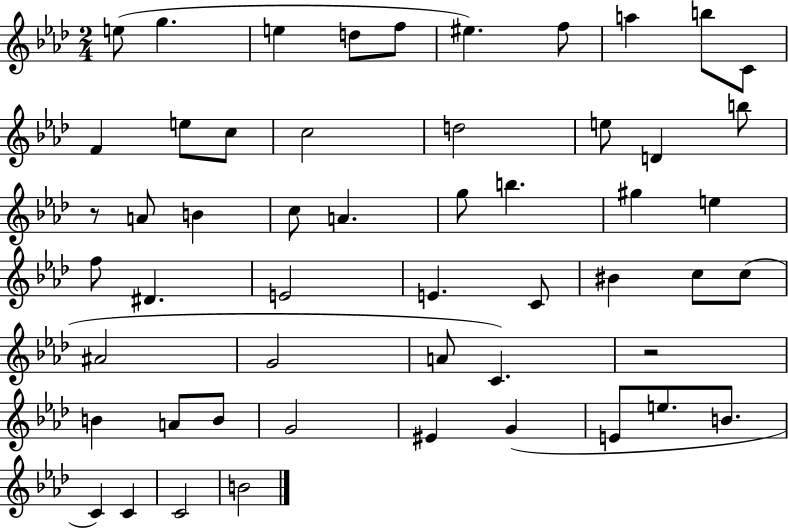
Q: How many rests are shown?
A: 2